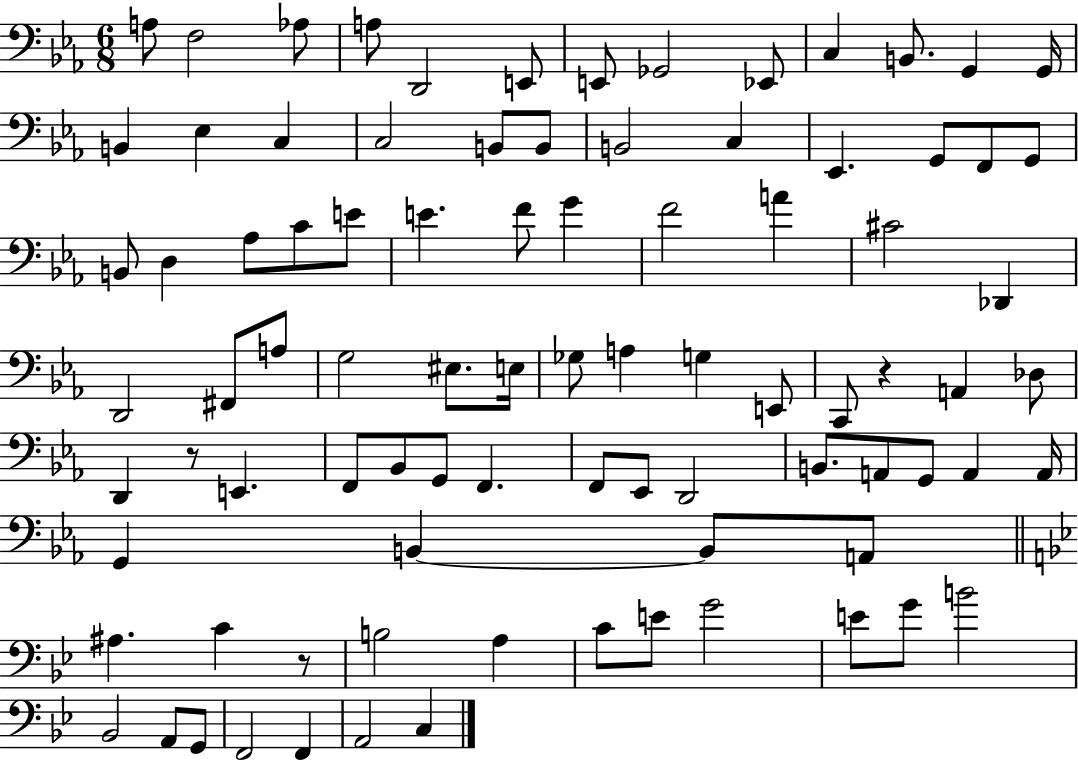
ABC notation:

X:1
T:
M:6/8
L:1/8
K:Eb clef=bass
=A, F,4 _A, | =A, D,,4 =E,, | =E,, _G,,4 _E,, | C,2 =B,,3/2 G,,2 G,,/2 |
=B,,2 E,2 C,2 | C,4 =B,, =B,, | =B,,4 C,2 | E,,3 G,, F,, G,, |
=B,, D,2 A, C =E | =E3 F G2 | F4 =A2 | ^C4 _D,,2 |
D,,4 ^F,, =A, | G,4 ^E,3/2 =E,/2 | _G, =A,2 =G,2 =E,, | C,, z2 =A,,2 _D, |
D,,2 z =E,,3 | F,, B,, G,, F,,3 | F,, E,, D,,4 | =B,,3/2 =A,, G,, =A,,2 =A,,/2 |
G,,2 =B,,2- =B,, =A,, ||
K:Gm clef=bass
^A,3 C2 z | =B,4 A,2 | C =E G4 | =E G =B4 |
B,,4 A,, G,, | F,,4 F,,2 | A,,4 C,2 |]